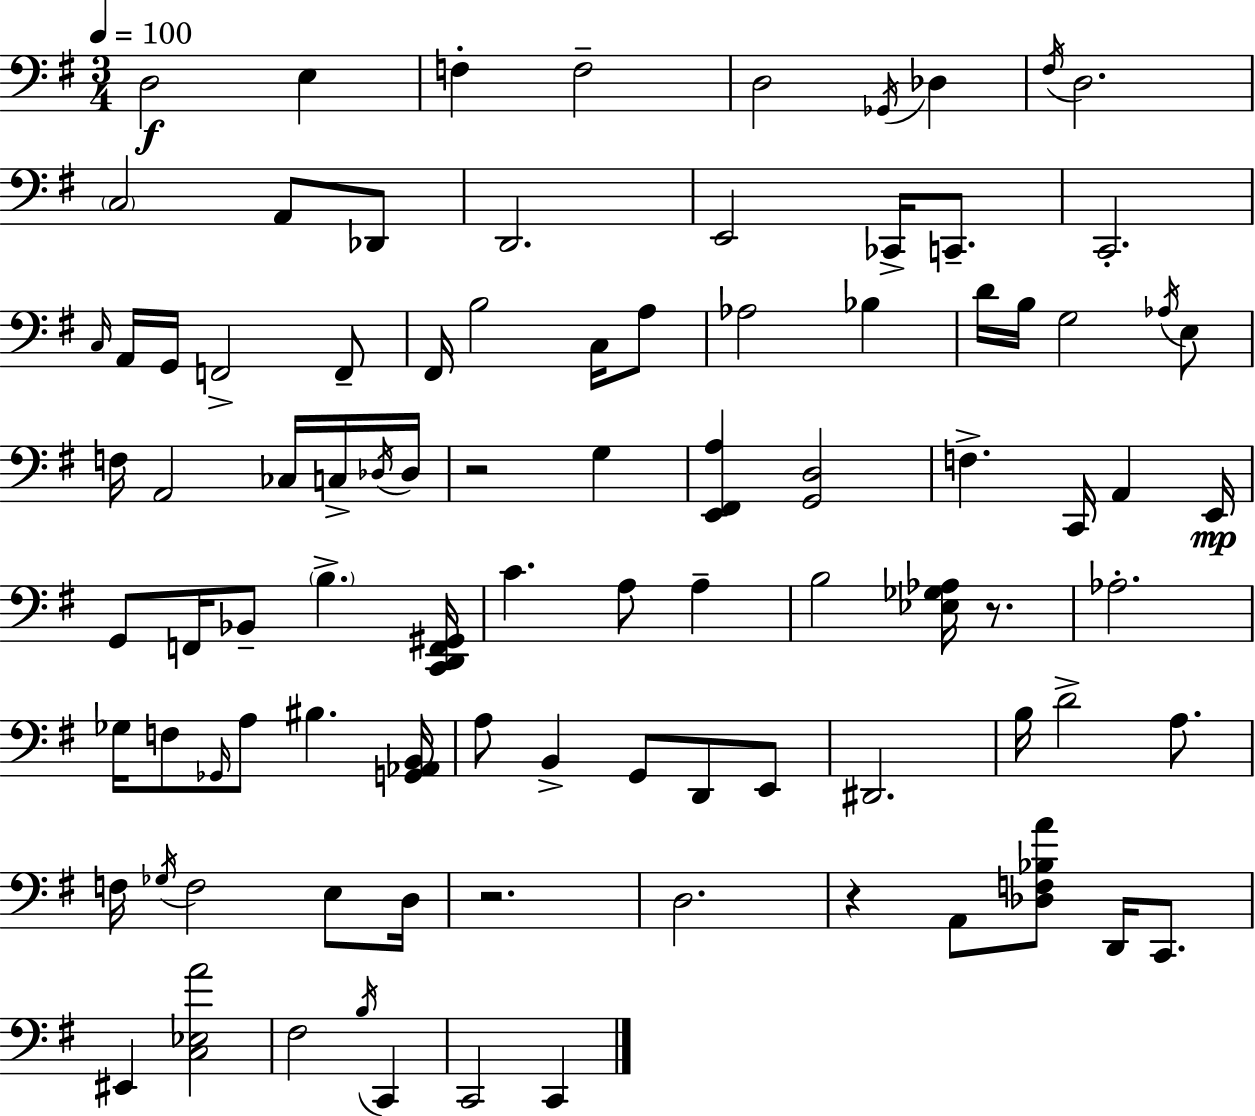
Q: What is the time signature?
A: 3/4